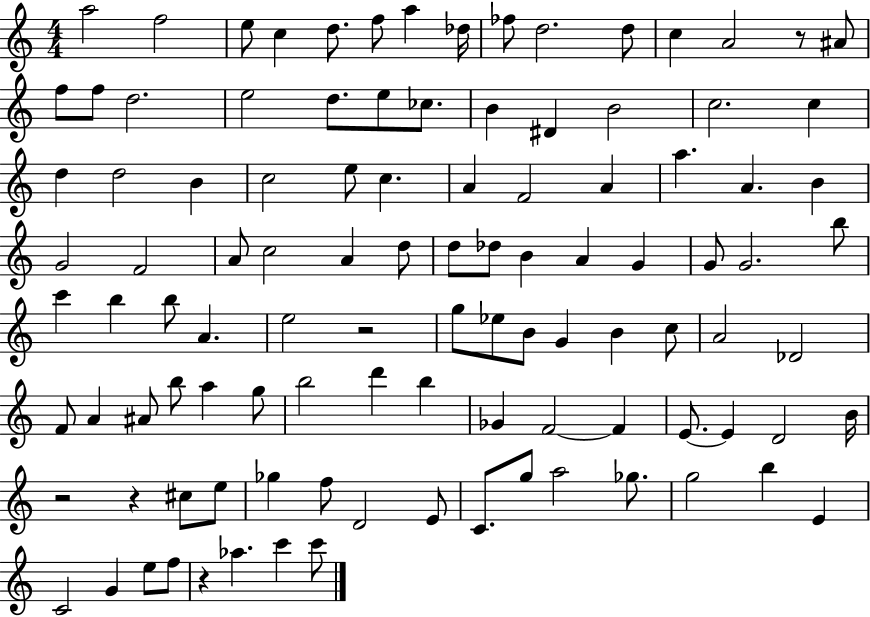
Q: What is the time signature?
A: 4/4